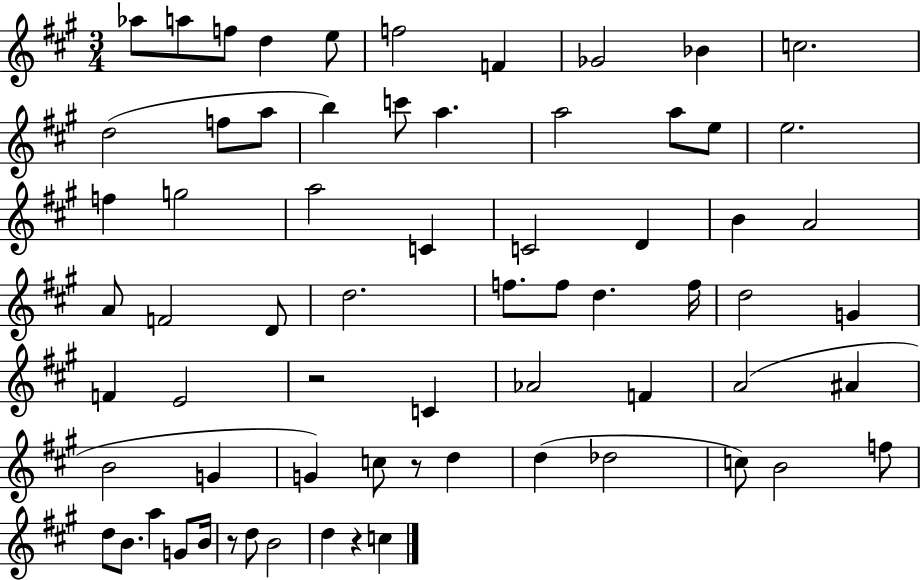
Ab5/e A5/e F5/e D5/q E5/e F5/h F4/q Gb4/h Bb4/q C5/h. D5/h F5/e A5/e B5/q C6/e A5/q. A5/h A5/e E5/e E5/h. F5/q G5/h A5/h C4/q C4/h D4/q B4/q A4/h A4/e F4/h D4/e D5/h. F5/e. F5/e D5/q. F5/s D5/h G4/q F4/q E4/h R/h C4/q Ab4/h F4/q A4/h A#4/q B4/h G4/q G4/q C5/e R/e D5/q D5/q Db5/h C5/e B4/h F5/e D5/e B4/e. A5/q G4/e B4/s R/e D5/e B4/h D5/q R/q C5/q